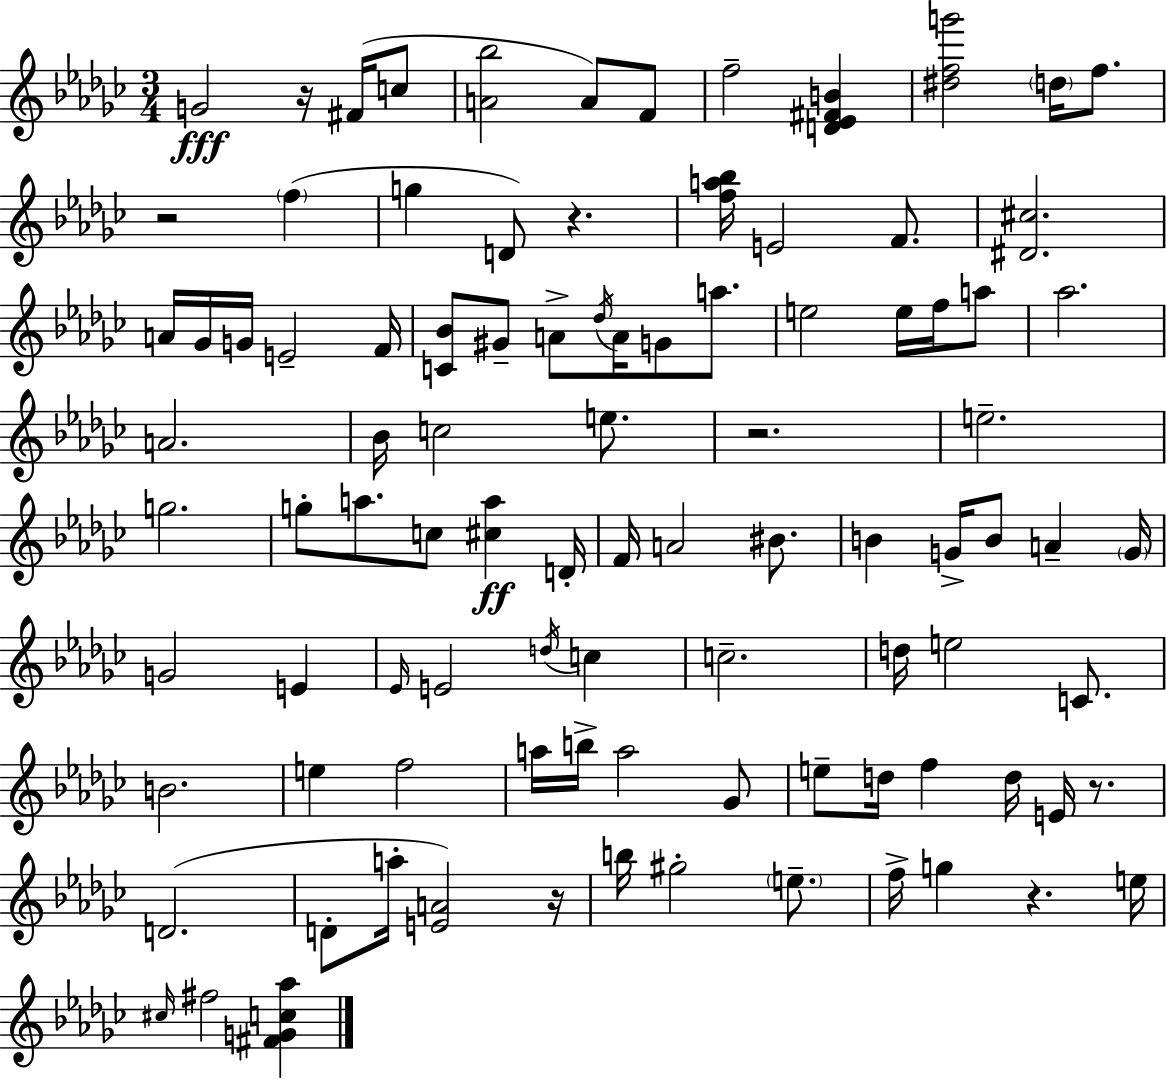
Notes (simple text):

G4/h R/s F#4/s C5/e [A4,Bb5]/h A4/e F4/e F5/h [D4,Eb4,F#4,B4]/q [D#5,F5,G6]/h D5/s F5/e. R/h F5/q G5/q D4/e R/q. [F5,A5,Bb5]/s E4/h F4/e. [D#4,C#5]/h. A4/s Gb4/s G4/s E4/h F4/s [C4,Bb4]/e G#4/e A4/e {Db5/s} A4/s G4/e A5/e. E5/h E5/s F5/s A5/e Ab5/h. A4/h. Bb4/s C5/h E5/e. R/h. E5/h. G5/h. G5/e A5/e. C5/e [C#5,A5]/q D4/s F4/s A4/h B#4/e. B4/q G4/s B4/e A4/q G4/s G4/h E4/q {Eb4/s} E4/h {D5/s} C5/q C5/h. D5/s E5/h C4/e. B4/h. E5/q F5/h A5/s B5/s A5/h Gb4/e E5/e D5/s F5/q D5/s E4/s R/e. D4/h. D4/e A5/s [E4,A4]/h R/s B5/s G#5/h E5/e. F5/s G5/q R/q. E5/s {C#5/s} F#5/h [F#4,G4,C5,Ab5]/q